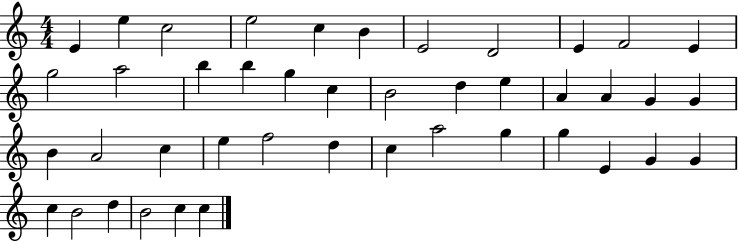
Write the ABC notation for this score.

X:1
T:
M:4/4
L:1/8
K:C
E2 e2 c4 | e4 c2 B2 | E4 D4 | E2 F4 E2 |
g4 a4 | b2 b2 g2 c2 | B4 d2 e2 | A2 A2 G2 G2 |
B2 A4 c2 | e2 f4 d2 | c2 a4 g2 | g2 E2 G2 G2 |
c2 B4 d2 | B4 c2 c2 |]